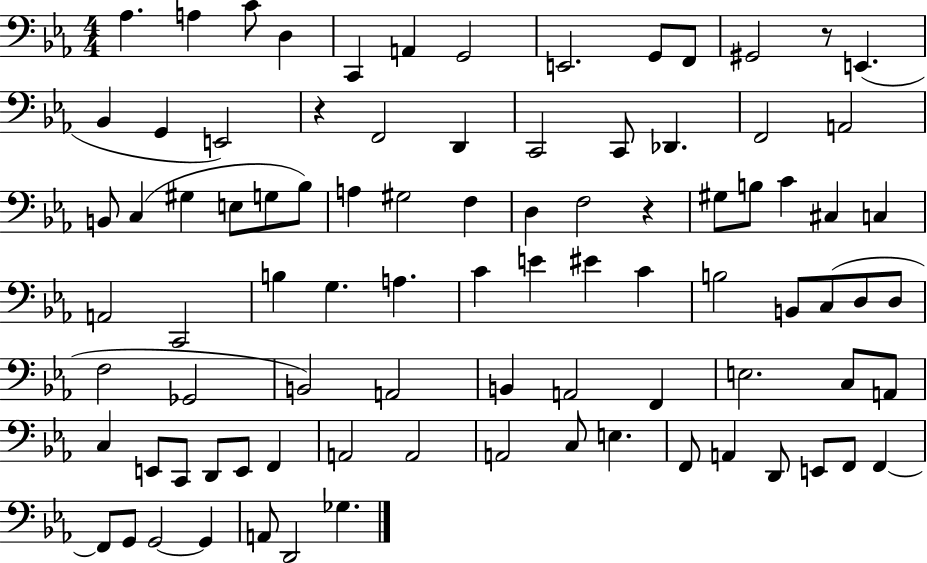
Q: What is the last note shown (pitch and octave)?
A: Gb3